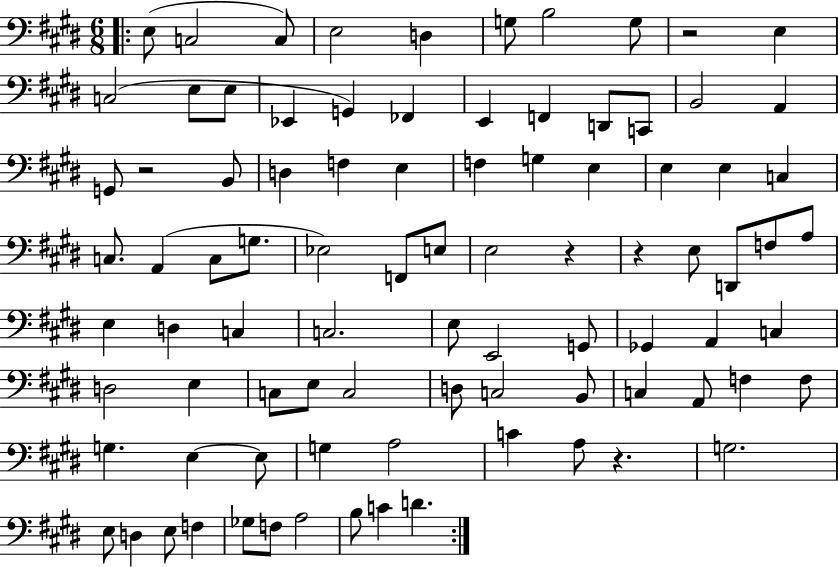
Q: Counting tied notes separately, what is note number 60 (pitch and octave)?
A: D3